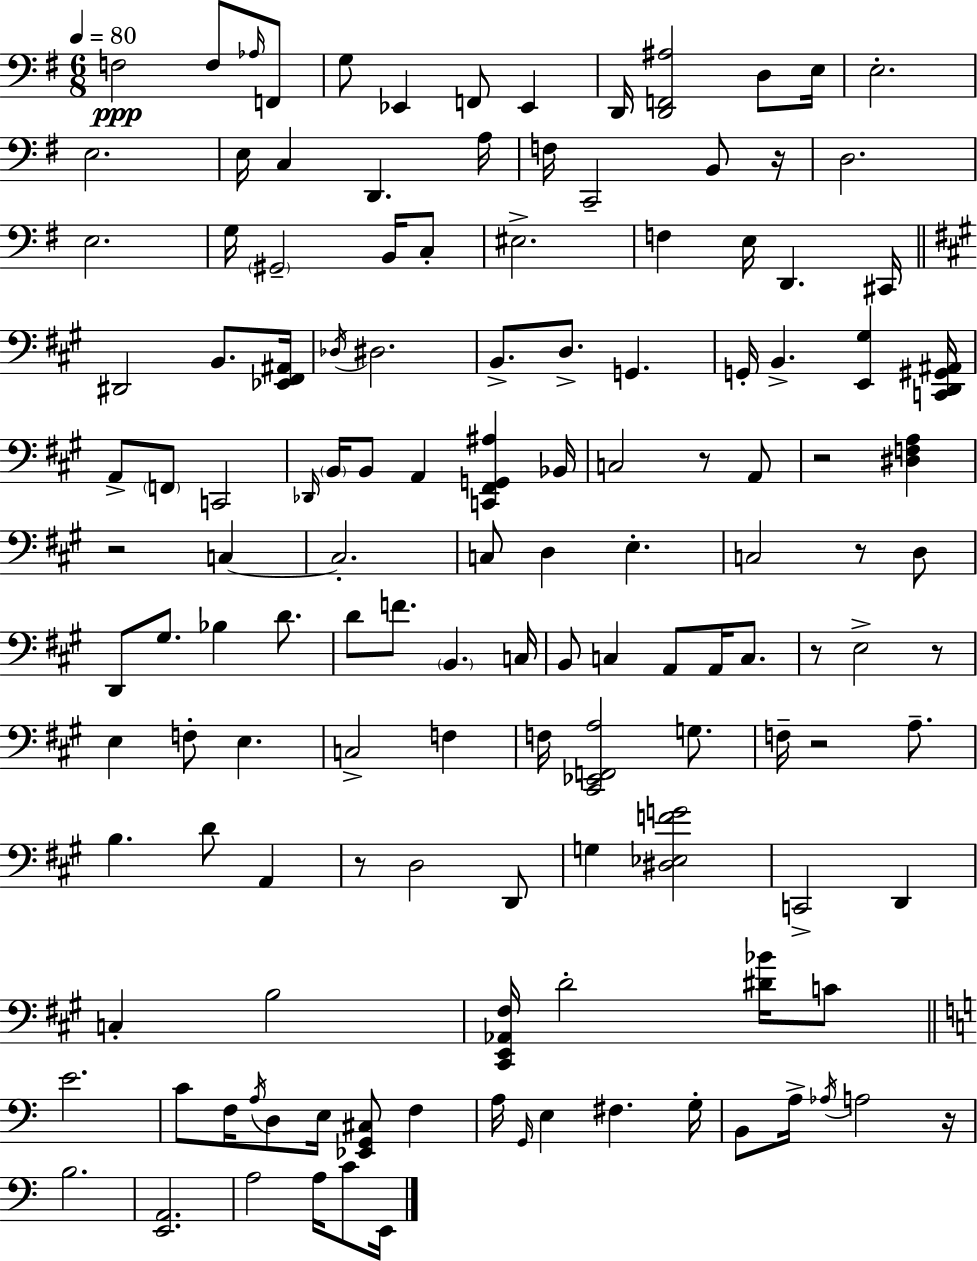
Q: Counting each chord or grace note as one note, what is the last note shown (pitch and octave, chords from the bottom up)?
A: E2